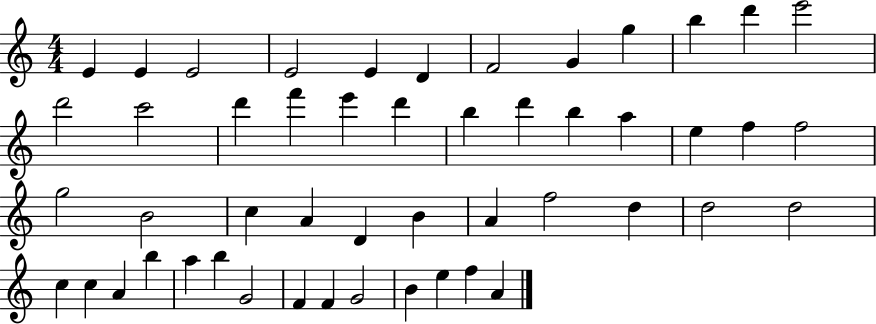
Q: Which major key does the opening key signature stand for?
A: C major